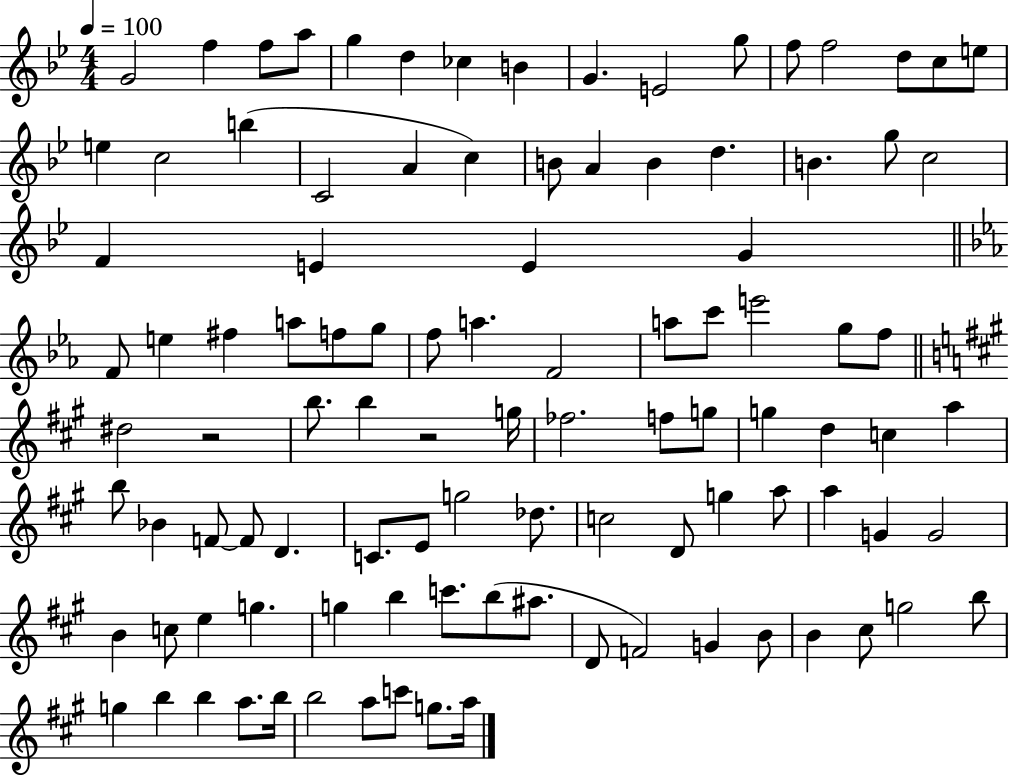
{
  \clef treble
  \numericTimeSignature
  \time 4/4
  \key bes \major
  \tempo 4 = 100
  g'2 f''4 f''8 a''8 | g''4 d''4 ces''4 b'4 | g'4. e'2 g''8 | f''8 f''2 d''8 c''8 e''8 | \break e''4 c''2 b''4( | c'2 a'4 c''4) | b'8 a'4 b'4 d''4. | b'4. g''8 c''2 | \break f'4 e'4 e'4 g'4 | \bar "||" \break \key ees \major f'8 e''4 fis''4 a''8 f''8 g''8 | f''8 a''4. f'2 | a''8 c'''8 e'''2 g''8 f''8 | \bar "||" \break \key a \major dis''2 r2 | b''8. b''4 r2 g''16 | fes''2. f''8 g''8 | g''4 d''4 c''4 a''4 | \break b''8 bes'4 f'8~ f'8 d'4. | c'8. e'8 g''2 des''8. | c''2 d'8 g''4 a''8 | a''4 g'4 g'2 | \break b'4 c''8 e''4 g''4. | g''4 b''4 c'''8. b''8( ais''8. | d'8 f'2) g'4 b'8 | b'4 cis''8 g''2 b''8 | \break g''4 b''4 b''4 a''8. b''16 | b''2 a''8 c'''8 g''8. a''16 | \bar "|."
}